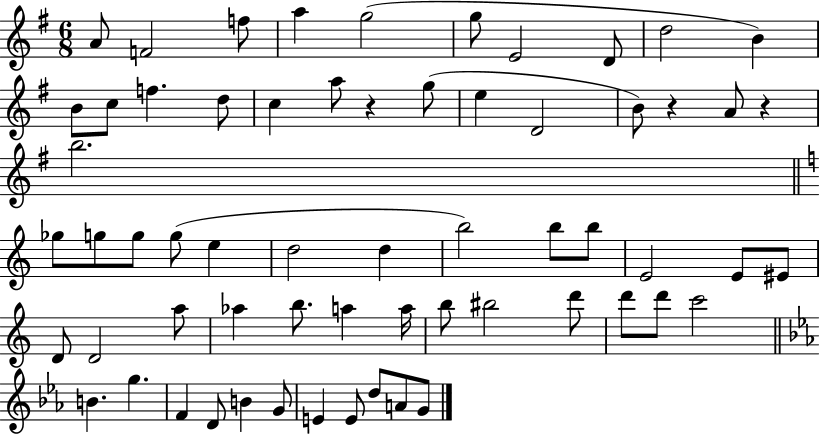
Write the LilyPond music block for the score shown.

{
  \clef treble
  \numericTimeSignature
  \time 6/8
  \key g \major
  a'8 f'2 f''8 | a''4 g''2( | g''8 e'2 d'8 | d''2 b'4) | \break b'8 c''8 f''4. d''8 | c''4 a''8 r4 g''8( | e''4 d'2 | b'8) r4 a'8 r4 | \break b''2. | \bar "||" \break \key a \minor ges''8 g''8 g''8 g''8( e''4 | d''2 d''4 | b''2) b''8 b''8 | e'2 e'8 eis'8 | \break d'8 d'2 a''8 | aes''4 b''8. a''4 a''16 | b''8 bis''2 d'''8 | d'''8 d'''8 c'''2 | \break \bar "||" \break \key ees \major b'4. g''4. | f'4 d'8 b'4 g'8 | e'4 e'8 d''8 a'8 g'8 | \bar "|."
}